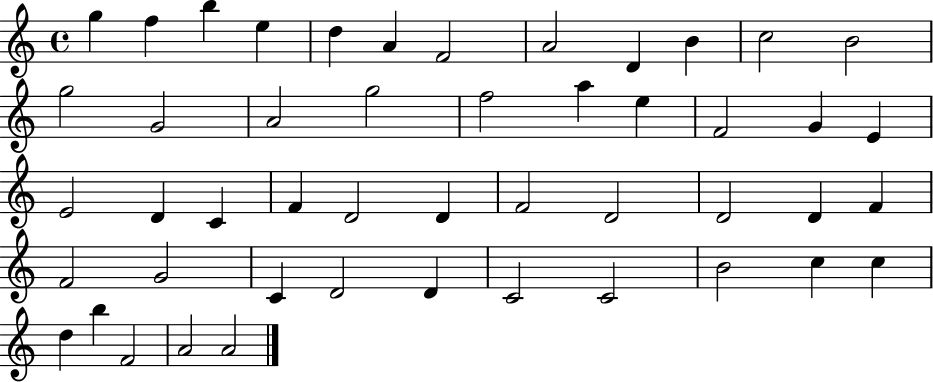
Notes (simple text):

G5/q F5/q B5/q E5/q D5/q A4/q F4/h A4/h D4/q B4/q C5/h B4/h G5/h G4/h A4/h G5/h F5/h A5/q E5/q F4/h G4/q E4/q E4/h D4/q C4/q F4/q D4/h D4/q F4/h D4/h D4/h D4/q F4/q F4/h G4/h C4/q D4/h D4/q C4/h C4/h B4/h C5/q C5/q D5/q B5/q F4/h A4/h A4/h